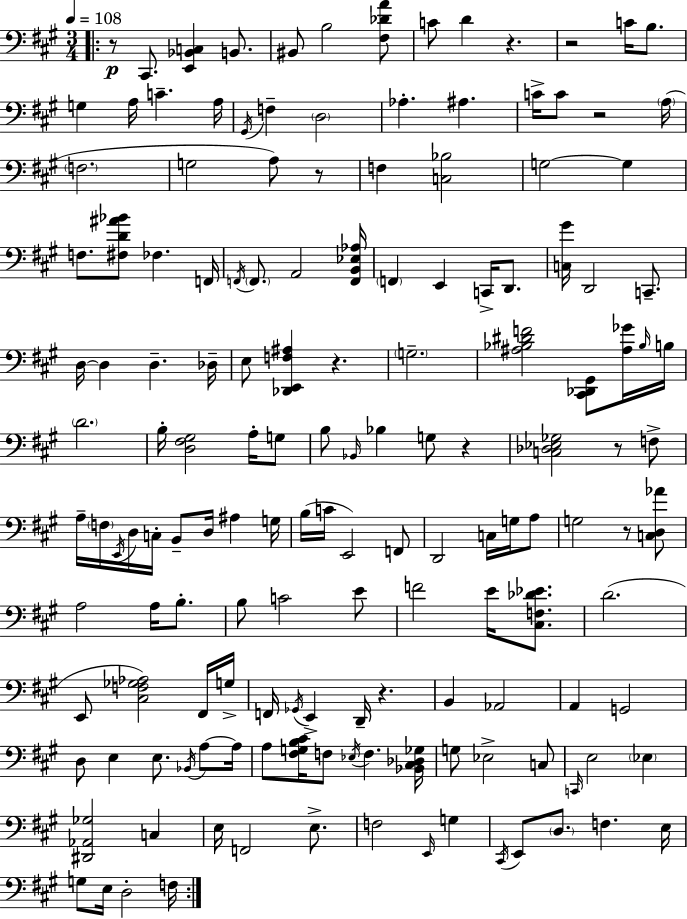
{
  \clef bass
  \numericTimeSignature
  \time 3/4
  \key a \major
  \tempo 4 = 108
  \repeat volta 2 { \bar ".|:" r8\p cis,8. <e, bes, c>4 b,8. | bis,8 b2 <fis des' a'>8 | c'8 d'4 r4. | r2 c'16 b8. | \break g4 a16 c'4.-- a16 | \acciaccatura { gis,16 } f4-- \parenthesize d2 | aes4.-. ais4. | c'16-> c'8 r2 \parenthesize a16( | \break \parenthesize f2. | g2 a8) r8 | f4 <c bes>2 | g2~ g4 | \break f8. <fis d' ais' bes'>8 fes4. f,16 | \acciaccatura { f,16 } \parenthesize f,8. a,2 <f, b, ees aes>16 | \parenthesize f,4 e,4 c,16-> d,8. | <c gis'>16 d,2 c,8.-- | \break d16~ d4 d4.-- des16-- | e8 <des, e, f ais>4 r4. | \parenthesize g2.-- | <ais bes dis' f'>2 <cis, des, gis,>8 <ais ges'>16 \grace { bes16 } b16 | \break \parenthesize d'2. | b16-. <d fis gis>2 a16-. g8 | b8 \grace { bes,16 } bes4 g8 r4 | <c des ees ges>2 r8 f8-> | \break a16-- \parenthesize f16 \acciaccatura { e,16 } d16 c16-. b,8-- d16 ais4 g16 | b16( c'16 e,2) f,8 | d,2 c16 g16 a8 | g2 r8 <c d aes'>8 | \break a2 a16 b8.-. | b8 c'2 e'8 | f'2 e'16 <cis f des' ees'>8. | d'2.( | \break e,8 <cis f ges aes>2) fis,16 g16-> | f,16 \acciaccatura { ges,16 } e,4-> d,16-- r4. | b,4 aes,2 | a,4 g,2 | \break d8 e4 e8. \acciaccatura { bes,16 } a8~ a16 | a8 <fis g b cis'>16 f8 \acciaccatura { ees16 } f4. <bes, cis des ges>16 | g8 ees2-> c8 | \grace { c,16 } e2 \parenthesize ees4 | \break <dis, aes, ges>2 c4 | e16 f,2 e8.-> | f2 \grace { e,16 } g4 | \acciaccatura { cis,16 } e,8 \parenthesize d8. f4. e16 | \break g8 e16 d2-. f16 | }
}